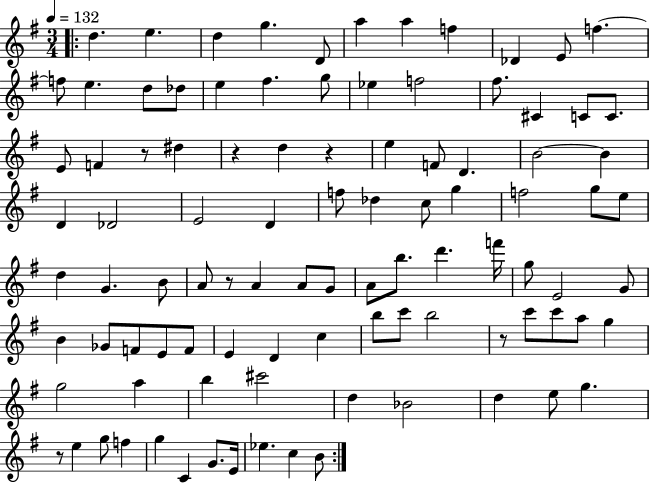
{
  \clef treble
  \numericTimeSignature
  \time 3/4
  \key g \major
  \tempo 4 = 132
  \repeat volta 2 { \bar ".|:" d''4. e''4. | d''4 g''4. d'8 | a''4 a''4 f''4 | des'4 e'8 f''4.~ | \break f''8 e''4. d''8 des''8 | e''4 fis''4. g''8 | ees''4 f''2 | fis''8. cis'4 c'8 c'8. | \break e'8 f'4 r8 dis''4 | r4 d''4 r4 | e''4 f'8 d'4. | b'2~ b'4 | \break d'4 des'2 | e'2 d'4 | f''8 des''4 c''8 g''4 | f''2 g''8 e''8 | \break d''4 g'4. b'8 | a'8 r8 a'4 a'8 g'8 | a'8 b''8. d'''4. f'''16 | g''8 e'2 g'8 | \break b'4 ges'8 f'8 e'8 f'8 | e'4 d'4 c''4 | b''8 c'''8 b''2 | r8 c'''8 c'''8 a''8 g''4 | \break g''2 a''4 | b''4 cis'''2 | d''4 bes'2 | d''4 e''8 g''4. | \break r8 e''4 g''8 f''4 | g''4 c'4 g'8. e'16 | ees''4. c''4 b'8 | }
}